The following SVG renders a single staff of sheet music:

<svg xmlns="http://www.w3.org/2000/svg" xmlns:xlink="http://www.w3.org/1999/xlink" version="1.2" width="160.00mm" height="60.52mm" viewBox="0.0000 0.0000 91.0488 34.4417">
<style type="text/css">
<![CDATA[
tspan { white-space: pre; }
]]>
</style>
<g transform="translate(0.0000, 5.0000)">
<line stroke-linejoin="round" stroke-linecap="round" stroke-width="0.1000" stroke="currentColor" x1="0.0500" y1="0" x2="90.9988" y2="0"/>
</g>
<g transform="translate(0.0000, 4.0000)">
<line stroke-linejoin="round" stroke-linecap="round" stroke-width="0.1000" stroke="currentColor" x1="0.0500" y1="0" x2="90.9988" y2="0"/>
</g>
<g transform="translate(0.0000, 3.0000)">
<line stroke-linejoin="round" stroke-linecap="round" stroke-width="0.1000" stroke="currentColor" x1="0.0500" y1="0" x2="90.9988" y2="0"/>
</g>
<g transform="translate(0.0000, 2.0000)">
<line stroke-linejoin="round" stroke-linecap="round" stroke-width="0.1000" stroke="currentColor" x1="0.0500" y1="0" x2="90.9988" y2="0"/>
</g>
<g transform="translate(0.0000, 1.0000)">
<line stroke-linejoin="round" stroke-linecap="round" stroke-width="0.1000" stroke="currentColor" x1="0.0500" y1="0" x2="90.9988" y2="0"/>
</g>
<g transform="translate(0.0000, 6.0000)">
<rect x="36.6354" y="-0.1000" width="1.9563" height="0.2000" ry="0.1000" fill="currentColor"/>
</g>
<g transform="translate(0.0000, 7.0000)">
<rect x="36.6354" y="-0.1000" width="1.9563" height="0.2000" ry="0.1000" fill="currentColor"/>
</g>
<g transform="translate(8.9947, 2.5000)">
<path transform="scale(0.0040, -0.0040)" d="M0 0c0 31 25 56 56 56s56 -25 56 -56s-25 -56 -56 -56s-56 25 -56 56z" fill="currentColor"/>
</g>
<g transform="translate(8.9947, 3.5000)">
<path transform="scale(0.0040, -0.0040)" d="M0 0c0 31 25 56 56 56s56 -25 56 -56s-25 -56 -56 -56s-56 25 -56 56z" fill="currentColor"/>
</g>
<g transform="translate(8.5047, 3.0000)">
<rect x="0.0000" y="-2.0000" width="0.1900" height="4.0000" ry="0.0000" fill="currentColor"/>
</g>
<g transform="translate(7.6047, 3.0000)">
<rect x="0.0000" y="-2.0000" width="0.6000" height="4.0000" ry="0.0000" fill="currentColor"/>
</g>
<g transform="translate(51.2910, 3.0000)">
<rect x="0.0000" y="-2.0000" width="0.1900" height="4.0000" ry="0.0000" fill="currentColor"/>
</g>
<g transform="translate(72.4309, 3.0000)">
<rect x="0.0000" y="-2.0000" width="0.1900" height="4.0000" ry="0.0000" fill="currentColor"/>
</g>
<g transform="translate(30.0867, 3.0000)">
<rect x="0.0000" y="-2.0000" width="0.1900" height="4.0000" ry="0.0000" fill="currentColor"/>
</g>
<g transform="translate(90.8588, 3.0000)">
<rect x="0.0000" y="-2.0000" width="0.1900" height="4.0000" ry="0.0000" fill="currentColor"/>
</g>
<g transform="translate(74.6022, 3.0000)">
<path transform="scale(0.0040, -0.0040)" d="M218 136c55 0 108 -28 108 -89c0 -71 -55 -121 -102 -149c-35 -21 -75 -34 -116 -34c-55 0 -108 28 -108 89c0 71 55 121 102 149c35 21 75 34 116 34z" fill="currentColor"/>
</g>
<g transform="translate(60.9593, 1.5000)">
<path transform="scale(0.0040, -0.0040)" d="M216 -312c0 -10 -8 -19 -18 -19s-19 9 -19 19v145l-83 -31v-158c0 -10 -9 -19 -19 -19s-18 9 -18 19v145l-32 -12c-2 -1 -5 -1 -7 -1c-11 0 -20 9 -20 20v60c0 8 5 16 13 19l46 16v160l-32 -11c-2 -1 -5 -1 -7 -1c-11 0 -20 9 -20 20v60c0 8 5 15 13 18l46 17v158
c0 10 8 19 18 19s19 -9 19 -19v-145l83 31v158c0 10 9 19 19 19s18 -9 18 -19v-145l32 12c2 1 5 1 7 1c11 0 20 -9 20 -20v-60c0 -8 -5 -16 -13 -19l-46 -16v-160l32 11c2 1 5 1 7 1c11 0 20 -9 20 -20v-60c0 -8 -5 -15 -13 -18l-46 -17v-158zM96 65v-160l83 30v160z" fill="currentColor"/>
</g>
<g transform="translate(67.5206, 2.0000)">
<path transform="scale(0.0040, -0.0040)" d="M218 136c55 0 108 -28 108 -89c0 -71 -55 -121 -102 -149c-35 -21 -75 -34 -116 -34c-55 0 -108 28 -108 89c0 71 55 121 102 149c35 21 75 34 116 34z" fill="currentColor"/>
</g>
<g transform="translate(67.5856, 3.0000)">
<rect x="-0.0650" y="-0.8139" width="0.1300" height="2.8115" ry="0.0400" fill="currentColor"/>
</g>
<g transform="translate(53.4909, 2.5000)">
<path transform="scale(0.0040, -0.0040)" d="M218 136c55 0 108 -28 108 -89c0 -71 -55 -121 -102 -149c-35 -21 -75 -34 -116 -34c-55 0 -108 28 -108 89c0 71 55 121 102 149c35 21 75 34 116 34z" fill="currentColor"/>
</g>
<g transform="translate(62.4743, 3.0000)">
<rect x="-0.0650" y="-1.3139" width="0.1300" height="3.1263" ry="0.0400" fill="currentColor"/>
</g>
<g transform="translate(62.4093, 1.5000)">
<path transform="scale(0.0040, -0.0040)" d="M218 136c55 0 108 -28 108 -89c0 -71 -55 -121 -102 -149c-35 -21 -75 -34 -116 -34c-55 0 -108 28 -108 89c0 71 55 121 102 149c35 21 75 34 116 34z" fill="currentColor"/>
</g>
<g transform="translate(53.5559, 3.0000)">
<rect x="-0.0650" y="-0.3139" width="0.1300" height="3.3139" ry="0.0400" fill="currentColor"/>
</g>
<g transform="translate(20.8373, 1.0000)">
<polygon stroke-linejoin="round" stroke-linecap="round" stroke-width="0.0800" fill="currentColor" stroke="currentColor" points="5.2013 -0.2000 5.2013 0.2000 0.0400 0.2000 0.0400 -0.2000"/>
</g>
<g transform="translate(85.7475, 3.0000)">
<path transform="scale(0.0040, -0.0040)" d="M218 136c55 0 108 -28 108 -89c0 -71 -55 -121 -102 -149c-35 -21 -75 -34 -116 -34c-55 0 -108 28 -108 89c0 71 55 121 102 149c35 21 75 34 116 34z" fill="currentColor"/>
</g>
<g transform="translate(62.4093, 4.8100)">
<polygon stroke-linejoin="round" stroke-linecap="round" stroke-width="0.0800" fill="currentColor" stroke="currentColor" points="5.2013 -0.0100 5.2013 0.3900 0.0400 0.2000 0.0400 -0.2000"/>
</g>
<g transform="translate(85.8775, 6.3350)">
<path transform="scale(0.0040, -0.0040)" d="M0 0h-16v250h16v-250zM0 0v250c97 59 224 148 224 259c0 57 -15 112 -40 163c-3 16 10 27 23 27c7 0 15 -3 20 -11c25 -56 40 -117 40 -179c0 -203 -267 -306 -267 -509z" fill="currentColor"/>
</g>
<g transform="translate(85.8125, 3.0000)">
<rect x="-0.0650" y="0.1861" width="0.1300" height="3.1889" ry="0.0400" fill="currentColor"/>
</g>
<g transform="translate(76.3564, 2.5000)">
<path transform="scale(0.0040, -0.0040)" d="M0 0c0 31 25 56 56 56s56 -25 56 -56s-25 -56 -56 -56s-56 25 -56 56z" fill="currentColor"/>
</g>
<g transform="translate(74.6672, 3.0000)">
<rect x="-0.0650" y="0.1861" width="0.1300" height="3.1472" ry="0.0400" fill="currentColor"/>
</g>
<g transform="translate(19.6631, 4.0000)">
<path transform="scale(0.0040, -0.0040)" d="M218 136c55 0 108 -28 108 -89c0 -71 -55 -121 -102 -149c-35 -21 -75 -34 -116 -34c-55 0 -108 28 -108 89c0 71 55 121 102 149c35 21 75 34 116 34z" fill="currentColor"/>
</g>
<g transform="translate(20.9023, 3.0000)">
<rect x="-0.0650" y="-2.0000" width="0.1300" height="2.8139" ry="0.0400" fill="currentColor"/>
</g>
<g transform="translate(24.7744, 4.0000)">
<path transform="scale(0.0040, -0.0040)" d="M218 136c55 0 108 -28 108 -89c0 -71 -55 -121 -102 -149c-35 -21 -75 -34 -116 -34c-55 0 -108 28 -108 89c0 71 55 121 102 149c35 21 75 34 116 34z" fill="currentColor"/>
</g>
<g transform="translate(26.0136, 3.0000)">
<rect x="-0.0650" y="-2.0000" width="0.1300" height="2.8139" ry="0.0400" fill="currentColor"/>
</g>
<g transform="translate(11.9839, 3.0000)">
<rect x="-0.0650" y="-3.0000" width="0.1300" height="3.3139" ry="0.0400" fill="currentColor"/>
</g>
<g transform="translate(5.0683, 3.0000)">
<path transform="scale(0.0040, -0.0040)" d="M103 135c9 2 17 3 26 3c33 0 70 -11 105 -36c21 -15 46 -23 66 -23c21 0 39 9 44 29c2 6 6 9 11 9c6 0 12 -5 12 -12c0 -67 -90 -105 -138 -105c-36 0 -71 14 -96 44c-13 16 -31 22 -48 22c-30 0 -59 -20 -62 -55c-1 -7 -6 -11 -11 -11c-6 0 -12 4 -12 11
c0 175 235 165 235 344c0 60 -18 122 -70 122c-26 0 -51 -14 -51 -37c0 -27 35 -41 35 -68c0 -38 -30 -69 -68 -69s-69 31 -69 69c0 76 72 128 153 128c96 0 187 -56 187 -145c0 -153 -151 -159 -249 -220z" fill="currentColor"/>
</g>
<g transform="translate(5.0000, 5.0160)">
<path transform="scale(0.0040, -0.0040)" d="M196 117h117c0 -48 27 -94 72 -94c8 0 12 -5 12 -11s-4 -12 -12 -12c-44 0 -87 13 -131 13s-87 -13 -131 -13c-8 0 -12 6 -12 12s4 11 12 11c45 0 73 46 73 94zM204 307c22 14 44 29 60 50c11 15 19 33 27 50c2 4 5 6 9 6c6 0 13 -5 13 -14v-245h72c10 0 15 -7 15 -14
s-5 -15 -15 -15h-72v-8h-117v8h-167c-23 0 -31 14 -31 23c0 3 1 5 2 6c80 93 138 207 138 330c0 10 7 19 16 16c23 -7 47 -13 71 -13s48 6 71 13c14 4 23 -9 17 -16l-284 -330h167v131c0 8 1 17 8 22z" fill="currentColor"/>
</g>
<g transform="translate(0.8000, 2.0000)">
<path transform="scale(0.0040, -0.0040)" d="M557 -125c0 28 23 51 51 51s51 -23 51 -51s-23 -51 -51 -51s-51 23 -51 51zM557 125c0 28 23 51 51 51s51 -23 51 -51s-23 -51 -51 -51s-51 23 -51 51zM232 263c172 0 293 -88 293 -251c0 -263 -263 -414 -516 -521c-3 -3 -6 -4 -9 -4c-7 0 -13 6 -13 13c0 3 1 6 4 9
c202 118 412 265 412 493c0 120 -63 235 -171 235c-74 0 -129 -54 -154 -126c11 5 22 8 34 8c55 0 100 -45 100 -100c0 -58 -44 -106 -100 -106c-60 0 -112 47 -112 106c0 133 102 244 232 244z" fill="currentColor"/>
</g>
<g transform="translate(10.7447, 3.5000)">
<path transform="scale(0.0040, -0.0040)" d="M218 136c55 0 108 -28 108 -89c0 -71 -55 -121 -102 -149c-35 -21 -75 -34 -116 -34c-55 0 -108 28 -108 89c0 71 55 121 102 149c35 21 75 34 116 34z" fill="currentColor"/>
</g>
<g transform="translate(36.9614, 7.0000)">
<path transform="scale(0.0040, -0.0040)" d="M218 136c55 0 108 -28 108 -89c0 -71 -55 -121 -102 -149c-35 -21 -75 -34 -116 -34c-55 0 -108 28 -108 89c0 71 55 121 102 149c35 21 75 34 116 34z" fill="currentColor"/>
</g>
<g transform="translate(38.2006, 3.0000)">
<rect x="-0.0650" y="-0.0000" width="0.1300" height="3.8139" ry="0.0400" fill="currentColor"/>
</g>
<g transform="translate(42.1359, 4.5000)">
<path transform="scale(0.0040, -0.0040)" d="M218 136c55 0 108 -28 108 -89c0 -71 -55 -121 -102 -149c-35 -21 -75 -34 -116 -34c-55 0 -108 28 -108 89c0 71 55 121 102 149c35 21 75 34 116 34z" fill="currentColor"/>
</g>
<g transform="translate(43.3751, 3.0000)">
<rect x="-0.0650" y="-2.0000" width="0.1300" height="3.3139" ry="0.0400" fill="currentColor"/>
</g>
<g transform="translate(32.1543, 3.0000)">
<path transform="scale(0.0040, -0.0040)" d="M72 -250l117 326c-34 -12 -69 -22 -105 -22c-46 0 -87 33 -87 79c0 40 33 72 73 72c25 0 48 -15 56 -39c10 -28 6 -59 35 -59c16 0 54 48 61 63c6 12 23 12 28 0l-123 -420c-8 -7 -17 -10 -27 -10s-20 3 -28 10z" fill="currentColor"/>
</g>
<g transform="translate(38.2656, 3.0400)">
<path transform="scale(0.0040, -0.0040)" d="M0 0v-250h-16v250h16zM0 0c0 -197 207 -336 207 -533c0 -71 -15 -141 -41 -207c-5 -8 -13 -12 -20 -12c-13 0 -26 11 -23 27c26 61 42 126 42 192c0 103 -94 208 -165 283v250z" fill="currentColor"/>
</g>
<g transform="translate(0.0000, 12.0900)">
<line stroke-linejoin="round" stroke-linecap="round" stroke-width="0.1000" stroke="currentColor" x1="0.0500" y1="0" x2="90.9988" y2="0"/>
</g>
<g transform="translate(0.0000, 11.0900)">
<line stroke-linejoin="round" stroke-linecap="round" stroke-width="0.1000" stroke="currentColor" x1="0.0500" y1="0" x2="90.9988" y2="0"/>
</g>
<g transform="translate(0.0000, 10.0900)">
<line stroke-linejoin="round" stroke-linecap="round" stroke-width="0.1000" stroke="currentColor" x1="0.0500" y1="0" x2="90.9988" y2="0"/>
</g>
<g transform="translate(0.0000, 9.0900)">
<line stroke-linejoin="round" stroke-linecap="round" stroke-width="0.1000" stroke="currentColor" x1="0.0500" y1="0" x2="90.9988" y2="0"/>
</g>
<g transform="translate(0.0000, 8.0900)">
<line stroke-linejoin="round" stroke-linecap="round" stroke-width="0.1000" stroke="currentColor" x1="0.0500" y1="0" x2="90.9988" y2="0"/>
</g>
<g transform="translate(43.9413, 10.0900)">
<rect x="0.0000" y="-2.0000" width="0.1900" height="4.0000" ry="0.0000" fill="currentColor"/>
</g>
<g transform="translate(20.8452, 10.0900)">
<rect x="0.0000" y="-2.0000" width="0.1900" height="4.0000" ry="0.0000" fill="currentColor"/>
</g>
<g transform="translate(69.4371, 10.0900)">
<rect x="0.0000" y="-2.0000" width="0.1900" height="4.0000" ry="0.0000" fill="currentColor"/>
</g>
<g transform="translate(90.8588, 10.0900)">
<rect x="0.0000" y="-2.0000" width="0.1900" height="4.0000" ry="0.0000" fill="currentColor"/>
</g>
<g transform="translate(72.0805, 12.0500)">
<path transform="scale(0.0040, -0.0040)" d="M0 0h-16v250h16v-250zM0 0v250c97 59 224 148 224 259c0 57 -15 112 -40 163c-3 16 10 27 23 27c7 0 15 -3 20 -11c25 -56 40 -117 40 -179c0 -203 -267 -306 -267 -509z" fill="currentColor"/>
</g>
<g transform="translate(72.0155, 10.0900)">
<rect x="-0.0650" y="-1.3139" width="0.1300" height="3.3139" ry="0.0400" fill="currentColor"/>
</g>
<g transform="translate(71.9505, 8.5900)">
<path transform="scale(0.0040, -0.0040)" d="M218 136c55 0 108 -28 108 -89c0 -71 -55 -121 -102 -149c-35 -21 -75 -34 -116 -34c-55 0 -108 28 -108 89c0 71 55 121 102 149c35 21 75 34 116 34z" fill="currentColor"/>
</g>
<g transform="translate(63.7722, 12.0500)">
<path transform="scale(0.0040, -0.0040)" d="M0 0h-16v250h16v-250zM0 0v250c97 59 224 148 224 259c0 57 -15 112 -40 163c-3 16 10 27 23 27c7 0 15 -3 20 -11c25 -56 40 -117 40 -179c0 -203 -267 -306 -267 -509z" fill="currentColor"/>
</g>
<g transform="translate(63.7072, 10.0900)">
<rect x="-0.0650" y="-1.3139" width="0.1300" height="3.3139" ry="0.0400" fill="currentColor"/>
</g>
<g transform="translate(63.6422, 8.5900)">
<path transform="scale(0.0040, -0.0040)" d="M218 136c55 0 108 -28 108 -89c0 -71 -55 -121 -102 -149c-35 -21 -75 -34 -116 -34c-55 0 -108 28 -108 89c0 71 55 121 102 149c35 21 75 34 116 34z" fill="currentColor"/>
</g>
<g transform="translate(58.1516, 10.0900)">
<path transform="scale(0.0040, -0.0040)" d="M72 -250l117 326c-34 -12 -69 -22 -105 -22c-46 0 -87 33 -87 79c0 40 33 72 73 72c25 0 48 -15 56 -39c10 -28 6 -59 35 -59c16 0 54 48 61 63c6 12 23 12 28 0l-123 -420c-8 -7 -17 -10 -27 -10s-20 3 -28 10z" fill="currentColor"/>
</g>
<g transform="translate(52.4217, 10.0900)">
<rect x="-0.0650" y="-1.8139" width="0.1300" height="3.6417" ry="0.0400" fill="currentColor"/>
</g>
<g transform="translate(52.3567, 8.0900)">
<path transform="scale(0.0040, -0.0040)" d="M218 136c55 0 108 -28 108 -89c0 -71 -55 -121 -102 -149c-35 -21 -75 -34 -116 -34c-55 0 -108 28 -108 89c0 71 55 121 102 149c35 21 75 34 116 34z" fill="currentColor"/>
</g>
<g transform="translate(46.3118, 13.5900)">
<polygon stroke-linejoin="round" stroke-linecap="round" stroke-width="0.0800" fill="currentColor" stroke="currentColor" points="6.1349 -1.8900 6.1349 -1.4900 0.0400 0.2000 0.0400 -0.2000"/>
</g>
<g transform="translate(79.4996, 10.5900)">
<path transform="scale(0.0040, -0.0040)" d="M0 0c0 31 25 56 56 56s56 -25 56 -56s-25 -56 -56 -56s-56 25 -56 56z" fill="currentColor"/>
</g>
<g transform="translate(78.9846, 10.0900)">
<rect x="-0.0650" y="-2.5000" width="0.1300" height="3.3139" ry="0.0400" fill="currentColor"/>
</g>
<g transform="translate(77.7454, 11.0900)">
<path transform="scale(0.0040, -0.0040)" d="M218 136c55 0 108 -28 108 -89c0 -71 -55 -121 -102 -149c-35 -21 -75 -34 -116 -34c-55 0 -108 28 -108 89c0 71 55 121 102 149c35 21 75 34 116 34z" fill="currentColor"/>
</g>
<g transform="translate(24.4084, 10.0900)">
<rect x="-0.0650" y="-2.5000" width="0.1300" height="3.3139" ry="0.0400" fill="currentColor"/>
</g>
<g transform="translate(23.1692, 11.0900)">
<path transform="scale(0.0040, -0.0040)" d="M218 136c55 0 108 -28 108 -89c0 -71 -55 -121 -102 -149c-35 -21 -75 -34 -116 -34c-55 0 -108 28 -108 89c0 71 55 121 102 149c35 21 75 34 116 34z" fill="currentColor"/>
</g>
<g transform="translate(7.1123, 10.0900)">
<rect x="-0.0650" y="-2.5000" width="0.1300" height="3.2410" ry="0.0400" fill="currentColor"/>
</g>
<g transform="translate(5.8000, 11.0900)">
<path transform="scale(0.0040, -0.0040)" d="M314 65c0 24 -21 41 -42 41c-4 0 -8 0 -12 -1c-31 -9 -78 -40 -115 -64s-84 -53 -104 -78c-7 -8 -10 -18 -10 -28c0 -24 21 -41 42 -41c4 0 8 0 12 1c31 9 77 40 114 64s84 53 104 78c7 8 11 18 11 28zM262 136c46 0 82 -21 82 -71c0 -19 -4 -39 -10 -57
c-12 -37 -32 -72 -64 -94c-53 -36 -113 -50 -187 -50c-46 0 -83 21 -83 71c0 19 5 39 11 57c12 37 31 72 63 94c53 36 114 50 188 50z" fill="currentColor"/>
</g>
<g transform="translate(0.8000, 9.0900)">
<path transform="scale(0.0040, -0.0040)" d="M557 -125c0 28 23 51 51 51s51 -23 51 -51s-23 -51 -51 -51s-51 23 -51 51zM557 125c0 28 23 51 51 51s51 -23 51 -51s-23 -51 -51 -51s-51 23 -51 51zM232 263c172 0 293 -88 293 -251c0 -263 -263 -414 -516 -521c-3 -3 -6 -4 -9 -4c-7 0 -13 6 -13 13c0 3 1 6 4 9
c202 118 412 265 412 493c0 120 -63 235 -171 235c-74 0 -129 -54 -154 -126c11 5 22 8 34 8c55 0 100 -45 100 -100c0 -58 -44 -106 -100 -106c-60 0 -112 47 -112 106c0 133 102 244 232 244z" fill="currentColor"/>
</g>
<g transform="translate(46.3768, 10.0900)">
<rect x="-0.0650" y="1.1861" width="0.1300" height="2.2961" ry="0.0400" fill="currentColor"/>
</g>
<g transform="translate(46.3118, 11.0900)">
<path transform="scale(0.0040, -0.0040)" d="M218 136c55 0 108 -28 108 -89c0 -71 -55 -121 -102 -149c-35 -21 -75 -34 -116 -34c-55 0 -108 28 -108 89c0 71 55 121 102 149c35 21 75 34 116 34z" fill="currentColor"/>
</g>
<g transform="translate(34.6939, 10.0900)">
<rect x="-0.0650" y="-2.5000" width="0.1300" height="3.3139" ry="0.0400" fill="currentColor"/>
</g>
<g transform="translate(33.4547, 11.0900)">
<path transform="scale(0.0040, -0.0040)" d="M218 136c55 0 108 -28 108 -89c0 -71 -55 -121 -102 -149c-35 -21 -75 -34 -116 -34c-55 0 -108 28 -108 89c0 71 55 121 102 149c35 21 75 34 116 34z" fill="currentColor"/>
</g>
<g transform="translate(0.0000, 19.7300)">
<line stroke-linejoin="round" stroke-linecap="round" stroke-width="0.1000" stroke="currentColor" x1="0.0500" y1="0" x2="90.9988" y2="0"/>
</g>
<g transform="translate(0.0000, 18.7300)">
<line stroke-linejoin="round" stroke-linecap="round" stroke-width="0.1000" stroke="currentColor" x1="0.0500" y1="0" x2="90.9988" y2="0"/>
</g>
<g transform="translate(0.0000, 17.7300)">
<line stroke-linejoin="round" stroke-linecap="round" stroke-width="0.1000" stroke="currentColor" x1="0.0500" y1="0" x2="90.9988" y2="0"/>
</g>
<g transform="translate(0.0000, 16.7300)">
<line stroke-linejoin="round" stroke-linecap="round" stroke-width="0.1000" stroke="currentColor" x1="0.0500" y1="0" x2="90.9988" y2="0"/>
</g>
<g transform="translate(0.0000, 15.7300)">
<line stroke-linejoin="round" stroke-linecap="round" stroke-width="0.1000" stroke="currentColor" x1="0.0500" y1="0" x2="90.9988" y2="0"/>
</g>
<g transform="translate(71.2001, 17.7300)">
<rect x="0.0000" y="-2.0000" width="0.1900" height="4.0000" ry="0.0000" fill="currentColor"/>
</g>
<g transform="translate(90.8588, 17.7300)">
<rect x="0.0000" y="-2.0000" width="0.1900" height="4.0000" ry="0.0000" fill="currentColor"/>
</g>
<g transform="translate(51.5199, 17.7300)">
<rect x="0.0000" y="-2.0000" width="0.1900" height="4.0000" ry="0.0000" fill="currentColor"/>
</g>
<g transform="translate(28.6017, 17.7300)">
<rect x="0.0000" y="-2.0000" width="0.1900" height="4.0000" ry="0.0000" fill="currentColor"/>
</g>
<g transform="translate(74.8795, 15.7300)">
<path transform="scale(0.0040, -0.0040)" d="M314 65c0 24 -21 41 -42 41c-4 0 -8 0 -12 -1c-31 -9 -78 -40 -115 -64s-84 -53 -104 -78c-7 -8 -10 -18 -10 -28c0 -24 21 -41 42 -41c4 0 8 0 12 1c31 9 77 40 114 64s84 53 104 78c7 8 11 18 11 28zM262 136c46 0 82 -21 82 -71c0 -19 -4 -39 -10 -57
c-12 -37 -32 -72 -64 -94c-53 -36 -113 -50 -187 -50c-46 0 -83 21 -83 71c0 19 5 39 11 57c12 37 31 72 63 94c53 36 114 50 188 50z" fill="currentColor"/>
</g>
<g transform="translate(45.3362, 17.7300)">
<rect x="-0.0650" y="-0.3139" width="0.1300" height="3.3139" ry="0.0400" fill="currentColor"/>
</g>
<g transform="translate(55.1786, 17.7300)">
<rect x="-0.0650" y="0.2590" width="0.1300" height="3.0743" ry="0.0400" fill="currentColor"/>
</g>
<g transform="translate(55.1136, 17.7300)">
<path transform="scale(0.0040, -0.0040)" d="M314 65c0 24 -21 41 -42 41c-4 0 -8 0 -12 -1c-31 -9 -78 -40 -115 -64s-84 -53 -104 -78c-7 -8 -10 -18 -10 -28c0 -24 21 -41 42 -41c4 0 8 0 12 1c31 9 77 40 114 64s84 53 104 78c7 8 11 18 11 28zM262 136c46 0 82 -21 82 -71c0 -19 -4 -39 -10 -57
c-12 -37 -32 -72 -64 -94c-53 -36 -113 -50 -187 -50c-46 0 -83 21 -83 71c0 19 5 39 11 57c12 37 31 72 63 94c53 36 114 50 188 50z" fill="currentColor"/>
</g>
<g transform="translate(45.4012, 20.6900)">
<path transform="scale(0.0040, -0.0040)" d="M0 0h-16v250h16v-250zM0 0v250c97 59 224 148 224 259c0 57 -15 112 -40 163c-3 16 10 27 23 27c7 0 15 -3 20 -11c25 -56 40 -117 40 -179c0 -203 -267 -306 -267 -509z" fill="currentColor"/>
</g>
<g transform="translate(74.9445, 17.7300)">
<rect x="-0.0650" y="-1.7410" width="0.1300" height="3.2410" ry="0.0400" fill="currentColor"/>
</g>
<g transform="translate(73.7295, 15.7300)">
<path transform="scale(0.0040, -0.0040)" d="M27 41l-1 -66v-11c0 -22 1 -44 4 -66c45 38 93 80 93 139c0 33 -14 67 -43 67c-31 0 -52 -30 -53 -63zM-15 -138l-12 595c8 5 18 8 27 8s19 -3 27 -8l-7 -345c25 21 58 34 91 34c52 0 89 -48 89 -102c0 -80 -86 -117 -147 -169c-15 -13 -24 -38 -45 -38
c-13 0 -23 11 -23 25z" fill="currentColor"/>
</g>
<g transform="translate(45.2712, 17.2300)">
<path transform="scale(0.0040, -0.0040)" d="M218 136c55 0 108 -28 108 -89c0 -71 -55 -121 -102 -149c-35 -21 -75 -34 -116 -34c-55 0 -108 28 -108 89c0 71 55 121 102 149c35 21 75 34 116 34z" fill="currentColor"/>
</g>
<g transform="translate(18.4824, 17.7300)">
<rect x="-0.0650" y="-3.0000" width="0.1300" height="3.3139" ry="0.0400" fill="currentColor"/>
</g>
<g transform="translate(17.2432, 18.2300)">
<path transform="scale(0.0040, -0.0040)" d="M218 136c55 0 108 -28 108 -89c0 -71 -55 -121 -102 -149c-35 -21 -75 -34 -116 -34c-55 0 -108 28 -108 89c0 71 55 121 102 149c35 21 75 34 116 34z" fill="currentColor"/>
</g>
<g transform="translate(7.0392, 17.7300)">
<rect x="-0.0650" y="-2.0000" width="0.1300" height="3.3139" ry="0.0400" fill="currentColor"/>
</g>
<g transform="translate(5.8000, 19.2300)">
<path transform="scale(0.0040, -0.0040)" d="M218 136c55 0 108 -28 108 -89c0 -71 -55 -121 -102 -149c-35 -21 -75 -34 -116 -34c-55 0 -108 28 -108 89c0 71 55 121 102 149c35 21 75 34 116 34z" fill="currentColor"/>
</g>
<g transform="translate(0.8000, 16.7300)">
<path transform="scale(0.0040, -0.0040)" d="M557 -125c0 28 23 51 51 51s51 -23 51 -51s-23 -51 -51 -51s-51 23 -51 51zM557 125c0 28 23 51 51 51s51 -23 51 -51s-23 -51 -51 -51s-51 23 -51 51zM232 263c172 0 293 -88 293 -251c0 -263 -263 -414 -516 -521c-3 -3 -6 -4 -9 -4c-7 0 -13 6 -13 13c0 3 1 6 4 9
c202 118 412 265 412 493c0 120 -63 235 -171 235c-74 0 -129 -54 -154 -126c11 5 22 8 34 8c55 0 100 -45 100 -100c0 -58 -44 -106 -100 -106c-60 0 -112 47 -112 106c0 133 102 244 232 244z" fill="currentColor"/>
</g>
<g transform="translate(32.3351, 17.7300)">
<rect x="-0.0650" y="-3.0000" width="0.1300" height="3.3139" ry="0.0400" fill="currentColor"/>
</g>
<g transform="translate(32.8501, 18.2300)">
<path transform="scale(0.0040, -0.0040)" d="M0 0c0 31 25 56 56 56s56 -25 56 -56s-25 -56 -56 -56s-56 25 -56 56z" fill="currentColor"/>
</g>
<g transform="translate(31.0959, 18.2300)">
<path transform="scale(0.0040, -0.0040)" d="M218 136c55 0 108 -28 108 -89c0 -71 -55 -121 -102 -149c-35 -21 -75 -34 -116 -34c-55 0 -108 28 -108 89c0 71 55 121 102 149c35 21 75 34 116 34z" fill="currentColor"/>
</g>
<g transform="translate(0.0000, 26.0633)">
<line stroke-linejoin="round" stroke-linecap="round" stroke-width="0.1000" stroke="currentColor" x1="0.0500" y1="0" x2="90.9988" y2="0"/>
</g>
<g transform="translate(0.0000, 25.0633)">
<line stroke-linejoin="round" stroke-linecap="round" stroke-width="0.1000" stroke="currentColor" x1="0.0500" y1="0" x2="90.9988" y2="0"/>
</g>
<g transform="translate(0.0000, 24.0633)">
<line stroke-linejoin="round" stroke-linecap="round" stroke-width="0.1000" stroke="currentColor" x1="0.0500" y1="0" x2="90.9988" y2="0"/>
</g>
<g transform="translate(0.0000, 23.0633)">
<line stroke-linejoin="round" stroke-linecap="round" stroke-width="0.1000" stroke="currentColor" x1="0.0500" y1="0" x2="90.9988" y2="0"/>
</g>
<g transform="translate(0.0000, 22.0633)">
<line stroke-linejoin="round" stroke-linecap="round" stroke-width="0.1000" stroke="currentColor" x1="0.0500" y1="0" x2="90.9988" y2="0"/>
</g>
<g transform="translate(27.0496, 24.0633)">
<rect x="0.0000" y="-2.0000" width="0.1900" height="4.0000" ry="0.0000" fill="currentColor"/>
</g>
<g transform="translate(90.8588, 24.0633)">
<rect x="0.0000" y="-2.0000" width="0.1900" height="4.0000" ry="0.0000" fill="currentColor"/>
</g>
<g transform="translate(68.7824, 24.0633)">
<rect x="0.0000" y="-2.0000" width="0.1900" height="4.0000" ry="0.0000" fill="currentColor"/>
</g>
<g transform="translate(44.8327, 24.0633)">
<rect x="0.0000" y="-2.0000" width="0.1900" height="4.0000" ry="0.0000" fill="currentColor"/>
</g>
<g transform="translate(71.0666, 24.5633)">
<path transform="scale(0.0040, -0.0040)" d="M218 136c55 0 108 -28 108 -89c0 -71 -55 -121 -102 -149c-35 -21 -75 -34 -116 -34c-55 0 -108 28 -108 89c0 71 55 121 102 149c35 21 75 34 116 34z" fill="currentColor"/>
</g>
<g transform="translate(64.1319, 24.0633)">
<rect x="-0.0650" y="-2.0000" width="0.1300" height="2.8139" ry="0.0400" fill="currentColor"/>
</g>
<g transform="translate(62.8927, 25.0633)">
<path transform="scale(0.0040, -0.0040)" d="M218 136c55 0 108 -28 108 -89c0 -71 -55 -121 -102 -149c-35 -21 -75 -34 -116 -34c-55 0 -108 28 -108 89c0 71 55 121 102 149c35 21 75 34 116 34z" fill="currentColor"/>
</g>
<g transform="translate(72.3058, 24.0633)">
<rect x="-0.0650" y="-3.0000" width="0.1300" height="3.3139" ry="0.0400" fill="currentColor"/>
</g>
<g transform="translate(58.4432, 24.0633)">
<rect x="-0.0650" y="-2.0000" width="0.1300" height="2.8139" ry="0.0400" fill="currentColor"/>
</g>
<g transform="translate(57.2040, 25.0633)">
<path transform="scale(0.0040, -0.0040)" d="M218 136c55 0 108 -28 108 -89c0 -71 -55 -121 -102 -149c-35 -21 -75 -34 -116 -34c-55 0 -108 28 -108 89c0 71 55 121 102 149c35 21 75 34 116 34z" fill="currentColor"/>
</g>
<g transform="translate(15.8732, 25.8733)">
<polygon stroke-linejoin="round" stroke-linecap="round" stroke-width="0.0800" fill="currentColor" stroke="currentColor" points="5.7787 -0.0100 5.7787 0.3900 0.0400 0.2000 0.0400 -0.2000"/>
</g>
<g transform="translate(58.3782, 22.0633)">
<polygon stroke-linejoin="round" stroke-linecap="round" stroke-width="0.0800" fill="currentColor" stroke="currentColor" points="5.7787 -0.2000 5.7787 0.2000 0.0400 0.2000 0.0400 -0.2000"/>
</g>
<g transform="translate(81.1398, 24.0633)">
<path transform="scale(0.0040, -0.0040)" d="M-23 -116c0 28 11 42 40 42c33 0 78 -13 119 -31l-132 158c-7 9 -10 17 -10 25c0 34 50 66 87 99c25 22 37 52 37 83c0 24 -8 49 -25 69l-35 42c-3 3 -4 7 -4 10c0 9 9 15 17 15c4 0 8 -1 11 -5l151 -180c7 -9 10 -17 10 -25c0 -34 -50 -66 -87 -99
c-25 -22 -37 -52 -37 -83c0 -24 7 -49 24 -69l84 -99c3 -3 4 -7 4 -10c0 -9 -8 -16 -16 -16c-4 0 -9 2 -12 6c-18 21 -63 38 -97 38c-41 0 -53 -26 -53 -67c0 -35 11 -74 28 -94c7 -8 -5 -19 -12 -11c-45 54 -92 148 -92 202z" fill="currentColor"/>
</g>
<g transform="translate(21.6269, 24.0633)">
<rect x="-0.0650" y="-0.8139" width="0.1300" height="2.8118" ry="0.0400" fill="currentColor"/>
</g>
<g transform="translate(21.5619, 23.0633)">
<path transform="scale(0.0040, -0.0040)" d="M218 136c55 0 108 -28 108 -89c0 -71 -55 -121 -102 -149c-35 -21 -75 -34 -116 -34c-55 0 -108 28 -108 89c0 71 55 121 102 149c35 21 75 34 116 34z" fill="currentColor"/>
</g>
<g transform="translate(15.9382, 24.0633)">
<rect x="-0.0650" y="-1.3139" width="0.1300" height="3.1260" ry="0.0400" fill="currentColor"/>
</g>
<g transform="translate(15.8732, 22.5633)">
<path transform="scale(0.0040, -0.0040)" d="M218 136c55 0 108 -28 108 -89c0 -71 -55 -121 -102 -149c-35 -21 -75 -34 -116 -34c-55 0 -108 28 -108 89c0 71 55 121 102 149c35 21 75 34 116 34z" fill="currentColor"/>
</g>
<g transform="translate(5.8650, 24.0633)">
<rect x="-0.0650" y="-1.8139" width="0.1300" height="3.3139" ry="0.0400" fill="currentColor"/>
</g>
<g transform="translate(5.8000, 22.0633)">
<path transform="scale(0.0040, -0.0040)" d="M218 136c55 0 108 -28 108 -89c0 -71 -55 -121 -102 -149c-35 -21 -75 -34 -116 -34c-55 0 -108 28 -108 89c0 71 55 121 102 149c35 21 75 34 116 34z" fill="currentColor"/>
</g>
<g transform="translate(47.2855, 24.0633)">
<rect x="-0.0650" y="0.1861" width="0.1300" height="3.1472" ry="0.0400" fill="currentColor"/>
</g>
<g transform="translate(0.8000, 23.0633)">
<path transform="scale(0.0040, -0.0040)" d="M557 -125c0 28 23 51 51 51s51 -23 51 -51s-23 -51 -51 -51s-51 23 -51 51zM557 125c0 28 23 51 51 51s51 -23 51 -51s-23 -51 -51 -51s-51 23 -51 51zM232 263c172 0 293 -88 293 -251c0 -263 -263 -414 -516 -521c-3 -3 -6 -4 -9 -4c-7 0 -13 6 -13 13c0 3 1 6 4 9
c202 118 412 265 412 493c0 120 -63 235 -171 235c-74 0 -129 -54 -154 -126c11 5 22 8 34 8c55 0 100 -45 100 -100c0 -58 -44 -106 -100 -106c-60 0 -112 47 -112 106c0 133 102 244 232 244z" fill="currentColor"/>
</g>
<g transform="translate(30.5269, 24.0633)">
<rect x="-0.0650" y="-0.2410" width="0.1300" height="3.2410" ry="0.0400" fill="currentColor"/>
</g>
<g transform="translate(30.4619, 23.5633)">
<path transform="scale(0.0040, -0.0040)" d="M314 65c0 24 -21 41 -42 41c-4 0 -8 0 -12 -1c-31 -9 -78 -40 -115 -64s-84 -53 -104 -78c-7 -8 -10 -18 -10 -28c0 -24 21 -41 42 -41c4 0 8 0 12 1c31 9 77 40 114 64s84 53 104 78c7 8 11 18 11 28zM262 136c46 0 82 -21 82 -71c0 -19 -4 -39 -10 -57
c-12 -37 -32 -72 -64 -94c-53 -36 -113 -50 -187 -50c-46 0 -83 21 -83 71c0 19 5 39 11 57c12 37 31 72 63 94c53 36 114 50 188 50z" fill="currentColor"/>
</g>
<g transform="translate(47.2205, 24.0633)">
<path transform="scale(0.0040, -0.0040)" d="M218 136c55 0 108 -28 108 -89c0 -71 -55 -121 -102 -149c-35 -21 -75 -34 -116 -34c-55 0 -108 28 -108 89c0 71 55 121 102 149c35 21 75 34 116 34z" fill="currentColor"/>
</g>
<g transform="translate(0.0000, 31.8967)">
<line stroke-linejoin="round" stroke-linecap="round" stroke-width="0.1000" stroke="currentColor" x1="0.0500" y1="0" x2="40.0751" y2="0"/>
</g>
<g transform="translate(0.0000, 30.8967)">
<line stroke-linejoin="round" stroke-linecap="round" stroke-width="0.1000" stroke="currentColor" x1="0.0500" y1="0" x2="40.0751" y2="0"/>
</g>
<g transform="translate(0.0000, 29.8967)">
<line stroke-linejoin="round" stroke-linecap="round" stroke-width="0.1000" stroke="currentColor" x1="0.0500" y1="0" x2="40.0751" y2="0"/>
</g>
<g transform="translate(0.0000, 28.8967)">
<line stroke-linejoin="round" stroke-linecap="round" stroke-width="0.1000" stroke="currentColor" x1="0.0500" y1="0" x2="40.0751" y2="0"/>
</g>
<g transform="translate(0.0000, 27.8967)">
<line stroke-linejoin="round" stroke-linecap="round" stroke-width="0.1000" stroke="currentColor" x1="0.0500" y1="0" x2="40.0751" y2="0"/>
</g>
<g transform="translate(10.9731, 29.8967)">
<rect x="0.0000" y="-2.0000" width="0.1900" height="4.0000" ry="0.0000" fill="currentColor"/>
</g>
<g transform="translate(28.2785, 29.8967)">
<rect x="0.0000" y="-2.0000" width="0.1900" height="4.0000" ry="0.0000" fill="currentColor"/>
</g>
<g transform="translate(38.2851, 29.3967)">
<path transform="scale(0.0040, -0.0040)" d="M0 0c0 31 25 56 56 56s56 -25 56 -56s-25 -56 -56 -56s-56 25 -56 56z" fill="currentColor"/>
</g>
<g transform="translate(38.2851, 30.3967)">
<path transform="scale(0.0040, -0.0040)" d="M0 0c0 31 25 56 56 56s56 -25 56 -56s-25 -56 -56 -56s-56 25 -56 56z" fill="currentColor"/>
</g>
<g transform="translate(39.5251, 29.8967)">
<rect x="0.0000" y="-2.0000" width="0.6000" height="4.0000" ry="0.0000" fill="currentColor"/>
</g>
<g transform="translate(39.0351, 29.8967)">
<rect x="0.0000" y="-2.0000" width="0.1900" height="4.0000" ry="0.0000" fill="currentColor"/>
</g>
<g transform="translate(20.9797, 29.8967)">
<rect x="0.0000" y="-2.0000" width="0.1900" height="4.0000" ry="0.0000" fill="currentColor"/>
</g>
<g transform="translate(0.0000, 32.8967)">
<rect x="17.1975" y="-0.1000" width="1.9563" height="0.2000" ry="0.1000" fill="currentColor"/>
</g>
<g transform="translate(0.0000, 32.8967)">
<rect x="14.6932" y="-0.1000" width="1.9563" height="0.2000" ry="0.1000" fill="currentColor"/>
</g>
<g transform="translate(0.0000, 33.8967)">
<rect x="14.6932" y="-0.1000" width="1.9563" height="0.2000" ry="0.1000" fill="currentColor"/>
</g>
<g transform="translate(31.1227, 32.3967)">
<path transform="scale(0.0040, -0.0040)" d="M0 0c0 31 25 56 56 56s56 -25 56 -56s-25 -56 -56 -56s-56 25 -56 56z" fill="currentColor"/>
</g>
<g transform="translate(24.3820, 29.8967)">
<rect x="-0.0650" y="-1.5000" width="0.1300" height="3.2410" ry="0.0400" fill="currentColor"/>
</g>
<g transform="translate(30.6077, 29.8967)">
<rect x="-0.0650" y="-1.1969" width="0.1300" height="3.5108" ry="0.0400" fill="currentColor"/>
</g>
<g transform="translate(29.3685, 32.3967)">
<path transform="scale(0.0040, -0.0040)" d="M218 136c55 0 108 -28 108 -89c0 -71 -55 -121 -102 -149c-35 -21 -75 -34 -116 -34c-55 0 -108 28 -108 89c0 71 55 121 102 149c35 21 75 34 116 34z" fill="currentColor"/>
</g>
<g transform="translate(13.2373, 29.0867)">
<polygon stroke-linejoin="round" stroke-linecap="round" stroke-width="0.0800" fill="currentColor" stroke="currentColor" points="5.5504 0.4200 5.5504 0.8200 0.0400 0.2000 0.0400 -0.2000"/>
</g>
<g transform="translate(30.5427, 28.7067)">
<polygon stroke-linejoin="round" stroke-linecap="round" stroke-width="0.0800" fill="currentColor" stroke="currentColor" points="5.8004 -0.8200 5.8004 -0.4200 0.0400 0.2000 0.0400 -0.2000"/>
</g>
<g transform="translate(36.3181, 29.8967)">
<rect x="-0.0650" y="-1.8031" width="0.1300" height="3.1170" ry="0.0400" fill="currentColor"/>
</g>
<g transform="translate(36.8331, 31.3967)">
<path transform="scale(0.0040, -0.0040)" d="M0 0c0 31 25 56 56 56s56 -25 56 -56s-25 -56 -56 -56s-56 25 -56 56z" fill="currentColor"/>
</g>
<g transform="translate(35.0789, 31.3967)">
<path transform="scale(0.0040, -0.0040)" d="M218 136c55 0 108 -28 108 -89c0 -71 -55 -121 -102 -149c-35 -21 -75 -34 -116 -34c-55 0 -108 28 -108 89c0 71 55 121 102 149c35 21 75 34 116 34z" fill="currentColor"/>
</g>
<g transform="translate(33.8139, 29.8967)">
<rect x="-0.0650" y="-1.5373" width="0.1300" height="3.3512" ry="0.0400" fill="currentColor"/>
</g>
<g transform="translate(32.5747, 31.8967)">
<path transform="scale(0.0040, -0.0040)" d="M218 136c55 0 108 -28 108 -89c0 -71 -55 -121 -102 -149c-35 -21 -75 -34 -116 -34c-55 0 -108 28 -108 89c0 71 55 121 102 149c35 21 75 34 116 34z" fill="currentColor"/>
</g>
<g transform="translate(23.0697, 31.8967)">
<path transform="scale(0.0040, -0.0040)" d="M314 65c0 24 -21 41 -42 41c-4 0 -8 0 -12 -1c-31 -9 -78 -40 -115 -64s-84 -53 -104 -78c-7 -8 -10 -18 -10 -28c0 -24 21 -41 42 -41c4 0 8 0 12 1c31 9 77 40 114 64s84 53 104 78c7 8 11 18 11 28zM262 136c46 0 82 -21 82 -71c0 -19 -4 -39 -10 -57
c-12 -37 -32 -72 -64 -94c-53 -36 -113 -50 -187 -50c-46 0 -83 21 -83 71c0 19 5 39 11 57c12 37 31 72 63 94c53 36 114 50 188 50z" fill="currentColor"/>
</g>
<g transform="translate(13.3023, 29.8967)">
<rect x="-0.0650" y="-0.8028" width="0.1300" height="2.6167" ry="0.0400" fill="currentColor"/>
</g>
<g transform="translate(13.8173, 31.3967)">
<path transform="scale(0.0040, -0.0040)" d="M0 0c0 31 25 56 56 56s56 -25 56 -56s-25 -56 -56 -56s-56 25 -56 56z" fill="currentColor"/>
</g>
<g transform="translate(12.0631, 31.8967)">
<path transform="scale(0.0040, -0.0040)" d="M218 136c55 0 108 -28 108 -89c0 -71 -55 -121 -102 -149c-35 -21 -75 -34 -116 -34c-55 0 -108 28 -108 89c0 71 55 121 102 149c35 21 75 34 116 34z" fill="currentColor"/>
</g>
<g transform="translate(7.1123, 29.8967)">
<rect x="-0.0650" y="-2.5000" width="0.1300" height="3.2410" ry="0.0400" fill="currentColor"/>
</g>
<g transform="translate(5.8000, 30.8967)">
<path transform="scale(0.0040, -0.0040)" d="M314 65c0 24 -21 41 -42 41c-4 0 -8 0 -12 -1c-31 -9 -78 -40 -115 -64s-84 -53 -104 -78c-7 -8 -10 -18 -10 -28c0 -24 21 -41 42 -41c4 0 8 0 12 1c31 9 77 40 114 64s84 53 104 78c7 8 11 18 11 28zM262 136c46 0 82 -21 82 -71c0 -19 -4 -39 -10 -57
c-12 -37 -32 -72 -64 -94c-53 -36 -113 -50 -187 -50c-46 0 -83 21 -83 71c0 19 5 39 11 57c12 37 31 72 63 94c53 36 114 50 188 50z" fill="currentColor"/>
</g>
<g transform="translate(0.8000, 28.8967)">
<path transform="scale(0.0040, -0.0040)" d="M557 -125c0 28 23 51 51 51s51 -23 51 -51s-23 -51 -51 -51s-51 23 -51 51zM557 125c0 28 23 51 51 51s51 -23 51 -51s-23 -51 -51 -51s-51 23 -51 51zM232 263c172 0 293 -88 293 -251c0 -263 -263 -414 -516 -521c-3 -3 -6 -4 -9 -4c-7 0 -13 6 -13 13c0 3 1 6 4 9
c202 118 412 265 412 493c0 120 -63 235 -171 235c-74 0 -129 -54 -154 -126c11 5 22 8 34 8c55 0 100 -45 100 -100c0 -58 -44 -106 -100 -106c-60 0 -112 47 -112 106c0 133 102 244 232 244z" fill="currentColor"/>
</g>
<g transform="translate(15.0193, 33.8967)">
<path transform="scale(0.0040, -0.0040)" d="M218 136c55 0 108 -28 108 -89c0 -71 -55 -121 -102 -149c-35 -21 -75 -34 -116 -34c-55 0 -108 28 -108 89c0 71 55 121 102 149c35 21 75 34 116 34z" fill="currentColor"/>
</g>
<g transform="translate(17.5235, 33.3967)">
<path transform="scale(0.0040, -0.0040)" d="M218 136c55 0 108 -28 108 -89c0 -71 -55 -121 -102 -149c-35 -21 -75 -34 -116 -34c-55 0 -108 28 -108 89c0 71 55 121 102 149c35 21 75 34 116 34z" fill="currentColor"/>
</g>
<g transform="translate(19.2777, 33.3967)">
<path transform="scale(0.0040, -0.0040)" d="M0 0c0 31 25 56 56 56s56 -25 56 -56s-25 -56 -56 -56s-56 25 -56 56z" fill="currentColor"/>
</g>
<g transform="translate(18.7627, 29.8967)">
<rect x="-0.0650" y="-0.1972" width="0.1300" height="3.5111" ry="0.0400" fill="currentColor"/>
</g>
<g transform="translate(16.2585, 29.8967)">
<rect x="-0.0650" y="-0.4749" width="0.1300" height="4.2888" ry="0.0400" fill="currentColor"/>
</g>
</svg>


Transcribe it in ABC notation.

X:1
T:
M:2/4
L:1/8
K:C clef=bass
|: C,2 B,, B,, | z C,, A,,2 | E,2 ^G, F, | D,3 D, |
B,,4 | B,,2 B,,2 | B,, A, z G, | G, B,,3 |
A,,2 C,2 | C,3 E, | D,4 | _A,4 |
A,2 G, F, | E,4 | D,2 B,, B,, | C,2 z2 |
B,,4 | G,,3/2 C,, D,,3/2 | G,,4 | F,,3/2 G,, A,,3/2 :|